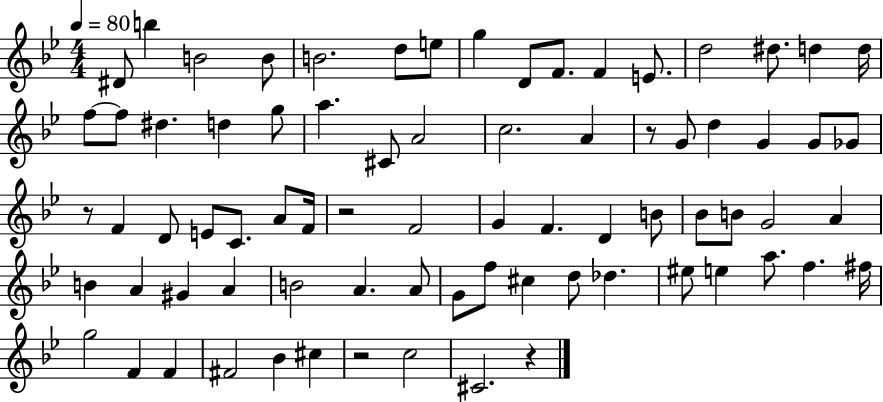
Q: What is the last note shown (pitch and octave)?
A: C#4